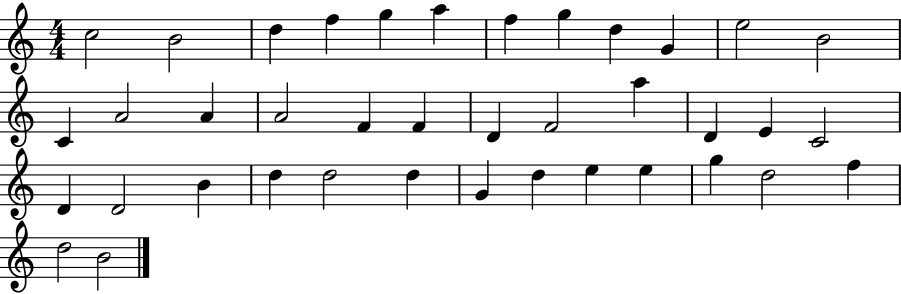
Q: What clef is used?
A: treble